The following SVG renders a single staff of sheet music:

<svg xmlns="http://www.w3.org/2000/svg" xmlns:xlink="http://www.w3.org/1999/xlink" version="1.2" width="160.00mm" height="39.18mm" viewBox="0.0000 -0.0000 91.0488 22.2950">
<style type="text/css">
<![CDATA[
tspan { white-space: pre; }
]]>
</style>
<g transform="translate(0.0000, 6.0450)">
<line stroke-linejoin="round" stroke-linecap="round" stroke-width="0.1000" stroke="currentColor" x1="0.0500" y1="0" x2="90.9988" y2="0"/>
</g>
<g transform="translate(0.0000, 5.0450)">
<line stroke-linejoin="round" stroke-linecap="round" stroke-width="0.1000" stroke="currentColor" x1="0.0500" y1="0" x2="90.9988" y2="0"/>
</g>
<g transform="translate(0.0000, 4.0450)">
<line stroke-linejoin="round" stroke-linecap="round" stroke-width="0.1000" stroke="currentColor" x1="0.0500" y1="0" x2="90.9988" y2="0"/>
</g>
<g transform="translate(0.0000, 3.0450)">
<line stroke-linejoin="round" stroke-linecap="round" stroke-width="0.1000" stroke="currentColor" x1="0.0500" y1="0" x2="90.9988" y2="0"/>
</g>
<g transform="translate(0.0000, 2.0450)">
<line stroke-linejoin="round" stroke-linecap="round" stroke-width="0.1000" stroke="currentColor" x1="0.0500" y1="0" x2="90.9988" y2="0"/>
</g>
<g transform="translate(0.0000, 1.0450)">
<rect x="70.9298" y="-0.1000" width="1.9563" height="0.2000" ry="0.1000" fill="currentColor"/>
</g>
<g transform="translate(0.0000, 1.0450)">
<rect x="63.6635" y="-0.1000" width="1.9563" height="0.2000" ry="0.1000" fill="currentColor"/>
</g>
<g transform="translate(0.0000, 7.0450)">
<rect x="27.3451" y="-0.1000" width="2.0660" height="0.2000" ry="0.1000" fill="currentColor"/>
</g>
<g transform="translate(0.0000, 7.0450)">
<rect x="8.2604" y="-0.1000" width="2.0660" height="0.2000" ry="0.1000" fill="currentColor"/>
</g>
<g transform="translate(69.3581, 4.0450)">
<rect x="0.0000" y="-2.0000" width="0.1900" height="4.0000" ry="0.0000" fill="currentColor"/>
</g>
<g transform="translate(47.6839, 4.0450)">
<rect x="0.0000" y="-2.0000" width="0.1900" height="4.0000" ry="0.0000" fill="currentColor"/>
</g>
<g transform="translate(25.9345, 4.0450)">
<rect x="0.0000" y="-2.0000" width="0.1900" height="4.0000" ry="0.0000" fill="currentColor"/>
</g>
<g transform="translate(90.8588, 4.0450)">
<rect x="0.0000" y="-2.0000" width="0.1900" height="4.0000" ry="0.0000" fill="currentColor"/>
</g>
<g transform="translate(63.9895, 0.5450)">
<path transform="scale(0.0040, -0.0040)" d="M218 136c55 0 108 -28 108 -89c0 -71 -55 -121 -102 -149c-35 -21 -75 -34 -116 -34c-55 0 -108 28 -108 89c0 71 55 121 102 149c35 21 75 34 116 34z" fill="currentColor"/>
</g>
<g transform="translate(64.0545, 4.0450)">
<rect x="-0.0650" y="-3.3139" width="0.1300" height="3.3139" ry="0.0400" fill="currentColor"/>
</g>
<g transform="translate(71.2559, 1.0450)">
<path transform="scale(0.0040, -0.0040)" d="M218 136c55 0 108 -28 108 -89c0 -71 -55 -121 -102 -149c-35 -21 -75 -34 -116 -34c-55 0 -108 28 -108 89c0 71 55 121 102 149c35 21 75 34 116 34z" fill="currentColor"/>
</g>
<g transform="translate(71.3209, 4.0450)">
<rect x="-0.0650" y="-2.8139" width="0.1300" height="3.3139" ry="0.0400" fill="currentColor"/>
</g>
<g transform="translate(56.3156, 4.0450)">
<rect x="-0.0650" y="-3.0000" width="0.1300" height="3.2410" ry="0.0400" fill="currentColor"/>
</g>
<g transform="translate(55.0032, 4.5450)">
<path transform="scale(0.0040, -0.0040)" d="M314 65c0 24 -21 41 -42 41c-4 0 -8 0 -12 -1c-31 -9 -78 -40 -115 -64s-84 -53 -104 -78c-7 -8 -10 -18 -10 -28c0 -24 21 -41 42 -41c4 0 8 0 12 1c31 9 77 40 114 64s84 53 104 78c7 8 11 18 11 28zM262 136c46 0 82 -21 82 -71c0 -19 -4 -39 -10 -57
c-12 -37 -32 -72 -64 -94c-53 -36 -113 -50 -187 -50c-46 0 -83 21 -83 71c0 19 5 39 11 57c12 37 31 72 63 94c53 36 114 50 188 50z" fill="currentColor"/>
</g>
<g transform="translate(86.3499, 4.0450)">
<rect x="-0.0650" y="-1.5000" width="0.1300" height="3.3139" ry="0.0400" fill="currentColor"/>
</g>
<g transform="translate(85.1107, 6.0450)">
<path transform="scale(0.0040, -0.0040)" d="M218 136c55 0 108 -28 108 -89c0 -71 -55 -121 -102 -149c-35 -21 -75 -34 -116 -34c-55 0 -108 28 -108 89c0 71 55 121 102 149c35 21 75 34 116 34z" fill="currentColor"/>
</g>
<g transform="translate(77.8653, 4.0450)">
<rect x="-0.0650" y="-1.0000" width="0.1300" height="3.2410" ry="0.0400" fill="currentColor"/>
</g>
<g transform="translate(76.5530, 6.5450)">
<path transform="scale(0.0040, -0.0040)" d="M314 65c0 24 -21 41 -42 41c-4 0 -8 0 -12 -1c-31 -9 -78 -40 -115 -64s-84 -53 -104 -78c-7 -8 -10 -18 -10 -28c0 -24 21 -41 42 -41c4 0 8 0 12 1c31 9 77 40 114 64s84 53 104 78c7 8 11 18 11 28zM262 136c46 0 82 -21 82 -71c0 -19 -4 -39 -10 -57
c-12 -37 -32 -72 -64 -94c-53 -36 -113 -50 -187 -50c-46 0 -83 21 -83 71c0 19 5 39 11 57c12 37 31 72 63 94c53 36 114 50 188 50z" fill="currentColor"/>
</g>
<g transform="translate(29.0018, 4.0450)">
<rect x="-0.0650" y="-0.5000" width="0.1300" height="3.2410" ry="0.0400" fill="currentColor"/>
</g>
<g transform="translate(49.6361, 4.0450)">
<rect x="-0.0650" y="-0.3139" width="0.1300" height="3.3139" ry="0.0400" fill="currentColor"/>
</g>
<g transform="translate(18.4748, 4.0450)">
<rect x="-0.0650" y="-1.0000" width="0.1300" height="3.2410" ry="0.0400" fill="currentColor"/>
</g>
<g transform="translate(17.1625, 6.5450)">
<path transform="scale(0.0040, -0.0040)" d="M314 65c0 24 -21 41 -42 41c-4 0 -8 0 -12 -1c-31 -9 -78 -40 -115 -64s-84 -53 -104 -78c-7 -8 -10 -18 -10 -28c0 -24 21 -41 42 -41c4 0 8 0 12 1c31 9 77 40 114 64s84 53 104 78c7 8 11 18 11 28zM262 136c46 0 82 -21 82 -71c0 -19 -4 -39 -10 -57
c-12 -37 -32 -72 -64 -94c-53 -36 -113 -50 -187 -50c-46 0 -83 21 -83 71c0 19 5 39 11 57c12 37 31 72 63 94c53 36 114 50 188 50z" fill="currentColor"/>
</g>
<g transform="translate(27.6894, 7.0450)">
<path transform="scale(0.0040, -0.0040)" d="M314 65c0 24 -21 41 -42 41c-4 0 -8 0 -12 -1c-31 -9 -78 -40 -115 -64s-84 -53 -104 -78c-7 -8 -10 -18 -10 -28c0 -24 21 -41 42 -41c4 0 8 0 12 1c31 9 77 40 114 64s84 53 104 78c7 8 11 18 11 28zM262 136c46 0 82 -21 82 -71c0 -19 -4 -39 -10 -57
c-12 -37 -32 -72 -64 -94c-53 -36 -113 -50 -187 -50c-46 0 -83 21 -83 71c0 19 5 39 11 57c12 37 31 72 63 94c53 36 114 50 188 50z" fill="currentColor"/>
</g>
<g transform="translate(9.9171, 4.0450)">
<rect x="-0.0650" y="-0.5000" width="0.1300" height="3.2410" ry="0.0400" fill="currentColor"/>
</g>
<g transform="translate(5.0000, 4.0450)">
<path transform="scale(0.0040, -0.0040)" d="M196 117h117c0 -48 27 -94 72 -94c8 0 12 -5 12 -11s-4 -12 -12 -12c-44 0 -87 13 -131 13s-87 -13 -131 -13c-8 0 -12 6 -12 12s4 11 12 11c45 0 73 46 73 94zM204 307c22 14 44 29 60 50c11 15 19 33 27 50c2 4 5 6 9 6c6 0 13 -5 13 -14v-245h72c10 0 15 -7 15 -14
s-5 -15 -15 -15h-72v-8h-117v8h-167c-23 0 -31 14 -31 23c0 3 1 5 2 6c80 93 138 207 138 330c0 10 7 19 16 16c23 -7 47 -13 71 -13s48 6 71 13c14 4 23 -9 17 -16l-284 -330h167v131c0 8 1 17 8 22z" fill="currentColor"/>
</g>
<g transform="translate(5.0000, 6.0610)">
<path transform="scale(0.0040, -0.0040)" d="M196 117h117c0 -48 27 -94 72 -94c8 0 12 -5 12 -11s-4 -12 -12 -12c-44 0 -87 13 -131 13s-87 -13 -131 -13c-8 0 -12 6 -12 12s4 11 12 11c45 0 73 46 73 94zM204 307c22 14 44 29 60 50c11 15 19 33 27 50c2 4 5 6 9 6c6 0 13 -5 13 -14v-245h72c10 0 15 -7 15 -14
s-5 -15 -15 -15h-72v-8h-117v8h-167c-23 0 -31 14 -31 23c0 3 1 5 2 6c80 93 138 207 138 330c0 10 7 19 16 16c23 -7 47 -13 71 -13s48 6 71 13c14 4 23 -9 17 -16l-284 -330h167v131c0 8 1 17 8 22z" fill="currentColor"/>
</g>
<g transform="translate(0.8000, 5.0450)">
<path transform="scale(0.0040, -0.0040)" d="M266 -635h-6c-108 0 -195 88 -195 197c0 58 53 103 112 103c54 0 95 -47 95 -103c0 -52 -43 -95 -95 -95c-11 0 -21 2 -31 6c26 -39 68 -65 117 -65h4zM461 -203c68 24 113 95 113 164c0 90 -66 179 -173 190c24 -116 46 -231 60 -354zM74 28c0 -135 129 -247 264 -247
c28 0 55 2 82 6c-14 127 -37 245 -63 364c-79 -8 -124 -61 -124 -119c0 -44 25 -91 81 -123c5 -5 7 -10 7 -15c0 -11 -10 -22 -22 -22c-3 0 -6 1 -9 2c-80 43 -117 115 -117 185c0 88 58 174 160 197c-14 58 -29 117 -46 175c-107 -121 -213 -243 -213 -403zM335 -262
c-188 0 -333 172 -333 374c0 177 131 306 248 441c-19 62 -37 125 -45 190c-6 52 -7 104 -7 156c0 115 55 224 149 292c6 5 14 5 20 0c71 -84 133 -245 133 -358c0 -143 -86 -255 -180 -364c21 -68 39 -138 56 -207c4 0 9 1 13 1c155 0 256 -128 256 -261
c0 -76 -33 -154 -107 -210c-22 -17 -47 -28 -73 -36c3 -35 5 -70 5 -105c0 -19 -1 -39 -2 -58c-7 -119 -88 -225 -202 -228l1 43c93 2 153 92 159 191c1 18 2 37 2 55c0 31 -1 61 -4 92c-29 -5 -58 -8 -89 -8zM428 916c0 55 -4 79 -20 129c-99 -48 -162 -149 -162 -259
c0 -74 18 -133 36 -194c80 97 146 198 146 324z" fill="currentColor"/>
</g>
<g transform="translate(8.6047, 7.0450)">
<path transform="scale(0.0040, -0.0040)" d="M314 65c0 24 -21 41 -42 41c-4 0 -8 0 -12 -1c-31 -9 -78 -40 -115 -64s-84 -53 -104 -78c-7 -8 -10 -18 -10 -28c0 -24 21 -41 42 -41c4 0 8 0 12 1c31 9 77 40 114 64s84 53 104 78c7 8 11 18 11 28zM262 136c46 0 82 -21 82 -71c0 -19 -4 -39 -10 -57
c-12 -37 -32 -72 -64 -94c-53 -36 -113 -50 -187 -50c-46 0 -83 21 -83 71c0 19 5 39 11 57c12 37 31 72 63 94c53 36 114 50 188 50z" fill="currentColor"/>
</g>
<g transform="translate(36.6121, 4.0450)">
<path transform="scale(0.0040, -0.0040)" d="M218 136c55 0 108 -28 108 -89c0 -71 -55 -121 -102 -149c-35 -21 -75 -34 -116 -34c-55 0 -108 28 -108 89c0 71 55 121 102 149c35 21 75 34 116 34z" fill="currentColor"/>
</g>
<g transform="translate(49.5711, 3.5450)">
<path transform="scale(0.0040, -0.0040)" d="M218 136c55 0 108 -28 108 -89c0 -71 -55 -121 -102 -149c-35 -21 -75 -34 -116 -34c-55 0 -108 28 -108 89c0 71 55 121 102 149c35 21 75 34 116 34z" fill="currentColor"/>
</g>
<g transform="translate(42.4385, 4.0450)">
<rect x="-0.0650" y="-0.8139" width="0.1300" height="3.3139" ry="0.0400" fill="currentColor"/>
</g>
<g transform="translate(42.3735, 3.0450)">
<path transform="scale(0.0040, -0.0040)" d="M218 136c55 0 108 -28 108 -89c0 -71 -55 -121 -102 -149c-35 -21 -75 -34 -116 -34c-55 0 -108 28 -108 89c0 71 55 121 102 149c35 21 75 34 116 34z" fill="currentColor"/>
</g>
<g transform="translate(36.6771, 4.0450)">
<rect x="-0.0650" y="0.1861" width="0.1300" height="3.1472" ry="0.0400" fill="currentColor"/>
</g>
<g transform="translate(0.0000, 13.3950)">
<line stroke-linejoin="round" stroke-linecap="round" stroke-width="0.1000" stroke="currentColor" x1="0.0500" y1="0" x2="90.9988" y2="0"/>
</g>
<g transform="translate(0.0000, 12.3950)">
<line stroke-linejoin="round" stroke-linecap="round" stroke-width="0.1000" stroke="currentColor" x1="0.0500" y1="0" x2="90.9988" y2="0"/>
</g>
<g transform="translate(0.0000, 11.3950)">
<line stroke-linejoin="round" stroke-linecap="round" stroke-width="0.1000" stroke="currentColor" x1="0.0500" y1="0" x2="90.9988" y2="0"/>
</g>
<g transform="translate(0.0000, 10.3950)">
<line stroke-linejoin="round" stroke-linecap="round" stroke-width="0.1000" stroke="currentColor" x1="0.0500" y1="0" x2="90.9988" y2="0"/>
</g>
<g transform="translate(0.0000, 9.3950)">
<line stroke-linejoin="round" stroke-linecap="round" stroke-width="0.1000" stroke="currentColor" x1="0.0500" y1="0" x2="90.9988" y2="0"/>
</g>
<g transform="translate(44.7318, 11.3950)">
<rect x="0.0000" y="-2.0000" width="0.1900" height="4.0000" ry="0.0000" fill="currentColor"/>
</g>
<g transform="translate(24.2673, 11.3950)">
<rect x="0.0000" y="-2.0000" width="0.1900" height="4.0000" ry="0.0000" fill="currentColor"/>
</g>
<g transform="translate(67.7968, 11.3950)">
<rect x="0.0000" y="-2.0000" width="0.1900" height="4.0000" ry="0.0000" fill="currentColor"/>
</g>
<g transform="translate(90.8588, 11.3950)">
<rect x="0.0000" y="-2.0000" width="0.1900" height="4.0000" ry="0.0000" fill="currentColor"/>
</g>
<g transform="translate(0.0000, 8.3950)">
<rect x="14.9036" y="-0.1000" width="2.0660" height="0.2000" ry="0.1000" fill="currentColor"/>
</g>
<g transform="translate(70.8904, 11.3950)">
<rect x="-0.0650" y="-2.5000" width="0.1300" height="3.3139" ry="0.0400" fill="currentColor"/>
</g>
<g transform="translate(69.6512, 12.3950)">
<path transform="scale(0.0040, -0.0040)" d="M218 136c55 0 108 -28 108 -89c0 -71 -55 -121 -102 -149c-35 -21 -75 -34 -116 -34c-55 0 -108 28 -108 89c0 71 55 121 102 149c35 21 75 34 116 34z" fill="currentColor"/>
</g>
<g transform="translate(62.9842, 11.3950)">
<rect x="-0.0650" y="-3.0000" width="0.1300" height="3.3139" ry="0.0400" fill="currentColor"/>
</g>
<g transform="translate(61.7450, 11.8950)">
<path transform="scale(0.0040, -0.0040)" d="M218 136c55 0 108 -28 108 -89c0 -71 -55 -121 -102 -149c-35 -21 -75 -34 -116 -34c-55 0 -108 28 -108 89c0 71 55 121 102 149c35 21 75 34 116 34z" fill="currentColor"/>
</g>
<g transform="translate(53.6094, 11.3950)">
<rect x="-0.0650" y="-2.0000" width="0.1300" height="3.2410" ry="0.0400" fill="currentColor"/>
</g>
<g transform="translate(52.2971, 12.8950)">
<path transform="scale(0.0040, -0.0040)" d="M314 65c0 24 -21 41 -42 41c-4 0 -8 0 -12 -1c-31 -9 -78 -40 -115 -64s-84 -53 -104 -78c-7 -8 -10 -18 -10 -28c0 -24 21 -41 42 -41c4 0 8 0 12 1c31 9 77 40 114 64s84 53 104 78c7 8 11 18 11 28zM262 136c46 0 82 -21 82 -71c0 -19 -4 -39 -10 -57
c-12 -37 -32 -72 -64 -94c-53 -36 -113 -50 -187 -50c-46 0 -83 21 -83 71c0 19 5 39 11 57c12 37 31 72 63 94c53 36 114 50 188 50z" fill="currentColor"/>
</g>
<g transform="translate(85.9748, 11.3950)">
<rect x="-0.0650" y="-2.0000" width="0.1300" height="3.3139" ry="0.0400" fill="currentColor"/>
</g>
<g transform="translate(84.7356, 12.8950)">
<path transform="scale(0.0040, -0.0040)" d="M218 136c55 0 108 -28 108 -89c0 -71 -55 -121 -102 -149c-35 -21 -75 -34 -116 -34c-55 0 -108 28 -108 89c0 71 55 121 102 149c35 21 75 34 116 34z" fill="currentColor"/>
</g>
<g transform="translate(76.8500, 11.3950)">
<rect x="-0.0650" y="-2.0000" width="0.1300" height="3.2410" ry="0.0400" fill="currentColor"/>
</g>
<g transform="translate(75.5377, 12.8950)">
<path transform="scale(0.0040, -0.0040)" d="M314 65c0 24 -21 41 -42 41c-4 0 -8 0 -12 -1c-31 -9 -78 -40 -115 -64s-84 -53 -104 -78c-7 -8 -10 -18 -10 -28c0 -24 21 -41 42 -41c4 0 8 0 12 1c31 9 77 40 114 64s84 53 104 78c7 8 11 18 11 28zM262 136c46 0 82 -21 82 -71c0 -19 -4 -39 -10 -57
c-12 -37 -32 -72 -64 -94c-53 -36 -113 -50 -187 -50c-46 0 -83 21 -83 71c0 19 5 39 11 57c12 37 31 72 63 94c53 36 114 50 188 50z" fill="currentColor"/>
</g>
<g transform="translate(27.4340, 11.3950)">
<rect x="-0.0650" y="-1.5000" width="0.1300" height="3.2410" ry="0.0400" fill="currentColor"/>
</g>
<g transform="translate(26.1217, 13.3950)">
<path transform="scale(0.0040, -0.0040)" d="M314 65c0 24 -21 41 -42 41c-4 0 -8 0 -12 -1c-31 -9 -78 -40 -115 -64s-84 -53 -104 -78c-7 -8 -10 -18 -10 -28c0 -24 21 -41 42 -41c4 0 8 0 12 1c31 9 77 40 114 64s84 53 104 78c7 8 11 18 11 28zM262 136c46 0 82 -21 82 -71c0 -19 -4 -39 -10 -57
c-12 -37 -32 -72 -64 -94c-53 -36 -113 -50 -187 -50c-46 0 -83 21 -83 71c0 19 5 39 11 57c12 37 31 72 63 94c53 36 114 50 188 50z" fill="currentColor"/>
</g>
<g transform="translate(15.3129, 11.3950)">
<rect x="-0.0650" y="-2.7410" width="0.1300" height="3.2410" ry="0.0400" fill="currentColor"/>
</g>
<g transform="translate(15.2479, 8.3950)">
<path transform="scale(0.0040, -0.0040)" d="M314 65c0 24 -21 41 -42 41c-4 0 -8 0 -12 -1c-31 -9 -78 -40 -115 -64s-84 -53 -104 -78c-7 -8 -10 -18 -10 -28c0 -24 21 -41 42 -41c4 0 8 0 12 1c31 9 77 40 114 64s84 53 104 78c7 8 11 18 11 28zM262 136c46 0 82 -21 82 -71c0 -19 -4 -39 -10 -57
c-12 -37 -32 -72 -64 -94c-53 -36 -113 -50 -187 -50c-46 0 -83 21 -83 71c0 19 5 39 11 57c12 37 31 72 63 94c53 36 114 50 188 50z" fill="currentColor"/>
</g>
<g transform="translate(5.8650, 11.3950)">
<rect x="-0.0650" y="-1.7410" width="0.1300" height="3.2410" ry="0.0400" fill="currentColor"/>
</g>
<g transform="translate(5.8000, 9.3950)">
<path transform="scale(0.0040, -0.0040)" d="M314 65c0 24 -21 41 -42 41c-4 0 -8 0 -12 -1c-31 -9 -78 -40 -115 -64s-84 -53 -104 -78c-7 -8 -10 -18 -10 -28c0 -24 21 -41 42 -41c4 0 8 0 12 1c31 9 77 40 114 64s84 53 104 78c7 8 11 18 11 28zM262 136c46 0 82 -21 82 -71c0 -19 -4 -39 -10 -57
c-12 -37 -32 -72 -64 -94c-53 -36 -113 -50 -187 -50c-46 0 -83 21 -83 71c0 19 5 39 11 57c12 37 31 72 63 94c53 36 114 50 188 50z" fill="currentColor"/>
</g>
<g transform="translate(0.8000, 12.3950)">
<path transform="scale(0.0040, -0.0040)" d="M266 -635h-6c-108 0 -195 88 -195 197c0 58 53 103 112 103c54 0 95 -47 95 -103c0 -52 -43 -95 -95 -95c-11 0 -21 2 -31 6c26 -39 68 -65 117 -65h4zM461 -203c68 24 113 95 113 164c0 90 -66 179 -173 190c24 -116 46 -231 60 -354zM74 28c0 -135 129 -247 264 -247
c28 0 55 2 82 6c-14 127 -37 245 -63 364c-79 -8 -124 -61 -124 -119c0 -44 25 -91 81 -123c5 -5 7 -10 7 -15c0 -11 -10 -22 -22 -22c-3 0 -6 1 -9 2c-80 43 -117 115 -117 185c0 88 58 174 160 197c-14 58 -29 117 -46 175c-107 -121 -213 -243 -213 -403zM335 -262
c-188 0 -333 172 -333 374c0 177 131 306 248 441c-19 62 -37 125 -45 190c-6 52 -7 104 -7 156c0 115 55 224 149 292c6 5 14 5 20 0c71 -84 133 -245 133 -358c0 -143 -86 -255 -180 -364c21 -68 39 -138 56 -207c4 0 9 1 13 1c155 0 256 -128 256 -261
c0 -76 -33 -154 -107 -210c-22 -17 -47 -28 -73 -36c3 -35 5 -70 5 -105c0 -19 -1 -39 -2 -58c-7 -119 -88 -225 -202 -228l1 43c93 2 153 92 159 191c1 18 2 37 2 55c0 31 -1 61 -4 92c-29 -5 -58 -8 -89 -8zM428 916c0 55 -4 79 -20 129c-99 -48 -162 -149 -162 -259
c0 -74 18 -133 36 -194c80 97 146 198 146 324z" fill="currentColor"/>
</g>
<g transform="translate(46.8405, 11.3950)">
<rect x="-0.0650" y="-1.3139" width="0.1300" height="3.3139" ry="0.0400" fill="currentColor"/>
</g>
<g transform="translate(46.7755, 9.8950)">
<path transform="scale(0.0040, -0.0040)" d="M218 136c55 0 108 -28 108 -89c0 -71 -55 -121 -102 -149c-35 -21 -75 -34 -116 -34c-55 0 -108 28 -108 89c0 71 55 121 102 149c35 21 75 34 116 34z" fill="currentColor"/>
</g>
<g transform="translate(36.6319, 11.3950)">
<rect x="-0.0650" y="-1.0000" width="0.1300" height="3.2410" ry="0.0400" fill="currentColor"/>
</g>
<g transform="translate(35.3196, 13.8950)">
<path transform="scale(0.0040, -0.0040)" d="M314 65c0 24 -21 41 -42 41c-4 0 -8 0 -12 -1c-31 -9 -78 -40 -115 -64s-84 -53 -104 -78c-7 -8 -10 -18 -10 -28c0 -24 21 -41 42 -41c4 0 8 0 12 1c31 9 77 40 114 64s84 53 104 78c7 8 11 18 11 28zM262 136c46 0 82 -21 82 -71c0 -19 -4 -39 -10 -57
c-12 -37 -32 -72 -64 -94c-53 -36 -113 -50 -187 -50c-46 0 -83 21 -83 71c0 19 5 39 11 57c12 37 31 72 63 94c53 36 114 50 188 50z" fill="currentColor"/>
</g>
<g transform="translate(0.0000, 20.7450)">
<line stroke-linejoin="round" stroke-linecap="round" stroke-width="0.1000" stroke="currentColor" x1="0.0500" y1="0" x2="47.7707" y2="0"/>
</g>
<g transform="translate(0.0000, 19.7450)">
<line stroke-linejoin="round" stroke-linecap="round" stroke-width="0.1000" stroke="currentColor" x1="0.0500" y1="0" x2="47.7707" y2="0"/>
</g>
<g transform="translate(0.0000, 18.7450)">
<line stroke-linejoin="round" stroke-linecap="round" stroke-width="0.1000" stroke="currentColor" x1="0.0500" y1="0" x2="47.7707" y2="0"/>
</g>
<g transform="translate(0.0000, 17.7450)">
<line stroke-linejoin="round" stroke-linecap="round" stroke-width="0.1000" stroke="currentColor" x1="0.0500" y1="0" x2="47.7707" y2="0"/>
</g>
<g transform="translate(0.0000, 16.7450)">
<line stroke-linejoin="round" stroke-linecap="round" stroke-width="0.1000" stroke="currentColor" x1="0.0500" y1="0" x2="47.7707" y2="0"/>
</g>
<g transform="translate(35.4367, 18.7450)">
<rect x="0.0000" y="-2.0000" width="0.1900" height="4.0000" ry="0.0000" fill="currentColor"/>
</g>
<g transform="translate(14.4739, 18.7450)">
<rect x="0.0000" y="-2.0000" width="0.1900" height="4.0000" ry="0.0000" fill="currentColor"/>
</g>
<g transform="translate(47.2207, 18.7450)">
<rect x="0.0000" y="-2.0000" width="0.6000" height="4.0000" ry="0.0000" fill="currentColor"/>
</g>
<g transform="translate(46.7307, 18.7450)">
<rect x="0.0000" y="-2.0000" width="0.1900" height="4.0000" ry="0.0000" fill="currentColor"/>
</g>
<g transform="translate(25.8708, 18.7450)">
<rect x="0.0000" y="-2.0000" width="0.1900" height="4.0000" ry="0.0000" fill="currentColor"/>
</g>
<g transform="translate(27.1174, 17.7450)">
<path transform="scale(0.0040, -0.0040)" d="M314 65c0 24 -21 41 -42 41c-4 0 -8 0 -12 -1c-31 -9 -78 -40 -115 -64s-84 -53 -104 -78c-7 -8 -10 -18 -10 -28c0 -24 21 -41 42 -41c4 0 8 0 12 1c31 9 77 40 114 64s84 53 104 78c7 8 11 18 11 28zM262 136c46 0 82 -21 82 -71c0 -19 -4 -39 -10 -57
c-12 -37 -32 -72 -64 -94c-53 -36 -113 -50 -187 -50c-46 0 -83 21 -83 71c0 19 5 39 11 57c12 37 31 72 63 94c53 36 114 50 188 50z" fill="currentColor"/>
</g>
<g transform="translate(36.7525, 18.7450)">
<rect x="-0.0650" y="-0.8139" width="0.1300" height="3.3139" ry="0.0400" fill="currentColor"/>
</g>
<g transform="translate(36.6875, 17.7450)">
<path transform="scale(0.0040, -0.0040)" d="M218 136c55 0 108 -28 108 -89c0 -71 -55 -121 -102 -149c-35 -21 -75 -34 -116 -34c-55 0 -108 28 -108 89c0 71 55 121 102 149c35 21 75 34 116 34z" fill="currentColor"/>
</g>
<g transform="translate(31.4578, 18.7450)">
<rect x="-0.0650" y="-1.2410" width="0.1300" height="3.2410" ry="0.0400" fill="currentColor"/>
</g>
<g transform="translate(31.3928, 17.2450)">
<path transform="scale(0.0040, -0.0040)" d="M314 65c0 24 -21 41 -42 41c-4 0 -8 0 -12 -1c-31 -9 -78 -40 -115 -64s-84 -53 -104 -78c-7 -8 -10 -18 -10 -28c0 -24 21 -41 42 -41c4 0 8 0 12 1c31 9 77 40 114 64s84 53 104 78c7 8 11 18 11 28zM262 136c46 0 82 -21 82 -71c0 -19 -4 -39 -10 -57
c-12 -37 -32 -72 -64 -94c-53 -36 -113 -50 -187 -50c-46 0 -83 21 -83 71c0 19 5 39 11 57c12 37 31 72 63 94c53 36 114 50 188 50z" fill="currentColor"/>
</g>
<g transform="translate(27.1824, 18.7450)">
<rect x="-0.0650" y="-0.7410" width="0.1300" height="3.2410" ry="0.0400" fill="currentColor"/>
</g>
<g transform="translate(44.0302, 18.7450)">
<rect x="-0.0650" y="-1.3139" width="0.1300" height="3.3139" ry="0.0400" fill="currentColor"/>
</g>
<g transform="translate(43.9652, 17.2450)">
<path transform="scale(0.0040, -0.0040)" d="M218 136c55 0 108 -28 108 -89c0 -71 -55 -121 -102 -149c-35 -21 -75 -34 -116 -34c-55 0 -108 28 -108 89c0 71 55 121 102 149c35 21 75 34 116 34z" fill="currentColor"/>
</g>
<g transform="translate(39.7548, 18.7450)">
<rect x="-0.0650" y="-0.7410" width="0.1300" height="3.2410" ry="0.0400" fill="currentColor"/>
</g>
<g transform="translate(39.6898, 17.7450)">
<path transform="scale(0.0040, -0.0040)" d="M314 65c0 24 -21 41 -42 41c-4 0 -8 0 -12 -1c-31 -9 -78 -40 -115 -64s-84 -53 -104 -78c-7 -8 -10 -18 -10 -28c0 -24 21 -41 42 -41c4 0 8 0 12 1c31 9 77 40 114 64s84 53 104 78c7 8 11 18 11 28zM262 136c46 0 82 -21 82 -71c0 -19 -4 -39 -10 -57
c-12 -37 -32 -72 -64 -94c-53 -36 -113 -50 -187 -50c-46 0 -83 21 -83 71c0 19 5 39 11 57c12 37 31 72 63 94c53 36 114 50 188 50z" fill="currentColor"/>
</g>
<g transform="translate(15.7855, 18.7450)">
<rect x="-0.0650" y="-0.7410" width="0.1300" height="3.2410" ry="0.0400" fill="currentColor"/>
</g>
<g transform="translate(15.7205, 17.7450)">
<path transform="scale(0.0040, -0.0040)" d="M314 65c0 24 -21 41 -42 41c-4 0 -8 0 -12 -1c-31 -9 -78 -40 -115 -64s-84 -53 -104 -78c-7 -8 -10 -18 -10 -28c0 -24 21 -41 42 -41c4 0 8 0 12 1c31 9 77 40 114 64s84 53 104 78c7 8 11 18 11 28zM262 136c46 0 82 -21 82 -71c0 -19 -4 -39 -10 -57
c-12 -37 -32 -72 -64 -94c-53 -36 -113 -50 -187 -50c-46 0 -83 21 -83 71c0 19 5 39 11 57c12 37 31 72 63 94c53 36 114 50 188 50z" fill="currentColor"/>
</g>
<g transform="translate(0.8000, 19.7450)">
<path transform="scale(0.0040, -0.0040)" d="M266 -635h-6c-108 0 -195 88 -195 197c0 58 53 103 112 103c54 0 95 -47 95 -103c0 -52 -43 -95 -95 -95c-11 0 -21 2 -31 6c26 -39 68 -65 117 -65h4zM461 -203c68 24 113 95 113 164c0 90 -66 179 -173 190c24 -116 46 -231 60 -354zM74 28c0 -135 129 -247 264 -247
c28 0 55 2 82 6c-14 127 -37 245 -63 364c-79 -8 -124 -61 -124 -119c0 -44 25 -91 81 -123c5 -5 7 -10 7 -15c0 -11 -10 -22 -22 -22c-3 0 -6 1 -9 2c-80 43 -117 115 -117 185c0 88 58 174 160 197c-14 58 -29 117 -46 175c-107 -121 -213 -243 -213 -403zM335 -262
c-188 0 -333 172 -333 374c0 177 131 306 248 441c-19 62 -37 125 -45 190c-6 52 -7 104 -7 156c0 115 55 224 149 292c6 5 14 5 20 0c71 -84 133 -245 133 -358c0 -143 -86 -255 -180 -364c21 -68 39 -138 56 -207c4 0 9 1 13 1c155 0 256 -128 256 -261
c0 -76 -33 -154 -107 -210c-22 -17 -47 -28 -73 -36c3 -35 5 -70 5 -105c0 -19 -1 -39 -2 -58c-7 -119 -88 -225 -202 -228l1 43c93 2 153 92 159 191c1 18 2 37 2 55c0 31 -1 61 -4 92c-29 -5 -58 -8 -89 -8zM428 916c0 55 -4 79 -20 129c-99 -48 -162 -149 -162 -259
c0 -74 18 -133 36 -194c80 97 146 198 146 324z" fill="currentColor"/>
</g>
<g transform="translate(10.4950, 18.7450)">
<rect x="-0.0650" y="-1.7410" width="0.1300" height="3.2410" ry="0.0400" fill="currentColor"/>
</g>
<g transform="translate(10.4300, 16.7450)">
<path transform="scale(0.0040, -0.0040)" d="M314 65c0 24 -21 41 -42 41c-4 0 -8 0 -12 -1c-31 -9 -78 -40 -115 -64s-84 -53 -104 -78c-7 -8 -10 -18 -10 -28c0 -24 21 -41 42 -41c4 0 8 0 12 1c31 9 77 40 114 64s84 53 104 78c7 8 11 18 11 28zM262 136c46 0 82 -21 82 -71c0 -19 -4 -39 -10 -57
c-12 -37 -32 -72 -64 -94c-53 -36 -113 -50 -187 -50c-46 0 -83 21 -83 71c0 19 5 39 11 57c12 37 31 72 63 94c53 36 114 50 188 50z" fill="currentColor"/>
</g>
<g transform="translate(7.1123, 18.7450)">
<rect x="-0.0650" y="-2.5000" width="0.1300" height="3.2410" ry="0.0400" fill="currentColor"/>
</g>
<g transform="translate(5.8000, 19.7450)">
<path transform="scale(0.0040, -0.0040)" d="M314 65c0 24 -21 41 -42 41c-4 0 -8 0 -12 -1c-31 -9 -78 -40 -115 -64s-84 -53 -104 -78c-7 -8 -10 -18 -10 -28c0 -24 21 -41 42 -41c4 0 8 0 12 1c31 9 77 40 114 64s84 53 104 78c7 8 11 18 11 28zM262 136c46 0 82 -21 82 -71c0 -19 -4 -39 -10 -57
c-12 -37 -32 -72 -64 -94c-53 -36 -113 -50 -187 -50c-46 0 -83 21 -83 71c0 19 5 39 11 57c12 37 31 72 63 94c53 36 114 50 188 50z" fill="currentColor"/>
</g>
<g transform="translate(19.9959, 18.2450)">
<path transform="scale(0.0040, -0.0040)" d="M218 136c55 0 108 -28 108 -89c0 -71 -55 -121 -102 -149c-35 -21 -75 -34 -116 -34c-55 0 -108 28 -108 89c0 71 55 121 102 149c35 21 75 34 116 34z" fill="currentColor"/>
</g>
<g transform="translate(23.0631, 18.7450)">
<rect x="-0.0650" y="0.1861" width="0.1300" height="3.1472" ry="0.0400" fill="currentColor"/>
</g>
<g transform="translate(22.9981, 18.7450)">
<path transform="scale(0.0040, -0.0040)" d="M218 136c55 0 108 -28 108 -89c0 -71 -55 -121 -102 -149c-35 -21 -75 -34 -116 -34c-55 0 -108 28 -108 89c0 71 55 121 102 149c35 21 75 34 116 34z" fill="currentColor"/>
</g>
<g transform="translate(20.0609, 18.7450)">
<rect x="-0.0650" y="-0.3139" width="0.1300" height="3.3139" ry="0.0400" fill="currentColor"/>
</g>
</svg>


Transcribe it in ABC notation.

X:1
T:
M:4/4
L:1/8
K:C
C4 D4 | C4 B2 d2 | c2 A4 b2 | a2 D4 E2 |
f4 a4 | E4 D4 | e2 F4 A2 | G2 F4 F2 |
G4 f4 | d4 c2 B2 | d4 e4 | d2 d4 e2 |]